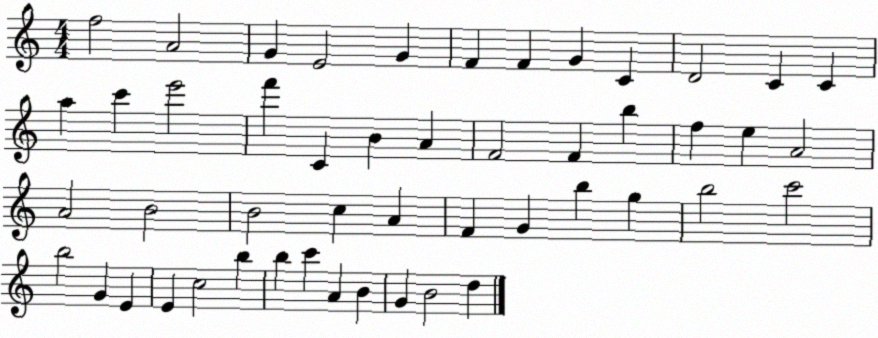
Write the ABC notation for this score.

X:1
T:
M:4/4
L:1/8
K:C
f4 A4 | G2 E4 G2 | F2 F2 G2 C2 | D4 C2 C2 |
a2 c'2 e'4 | f'2 C2 B2 A2 | F4 F2 b2 | f2 e2 A4 |
A4 B4 | B4 c2 A2 | F2 G2 b2 g2 | b4 c'4 |
b4 G2 E2 | E2 c4 b2 | b2 c'2 A2 B2 | G2 B4 d2 |]